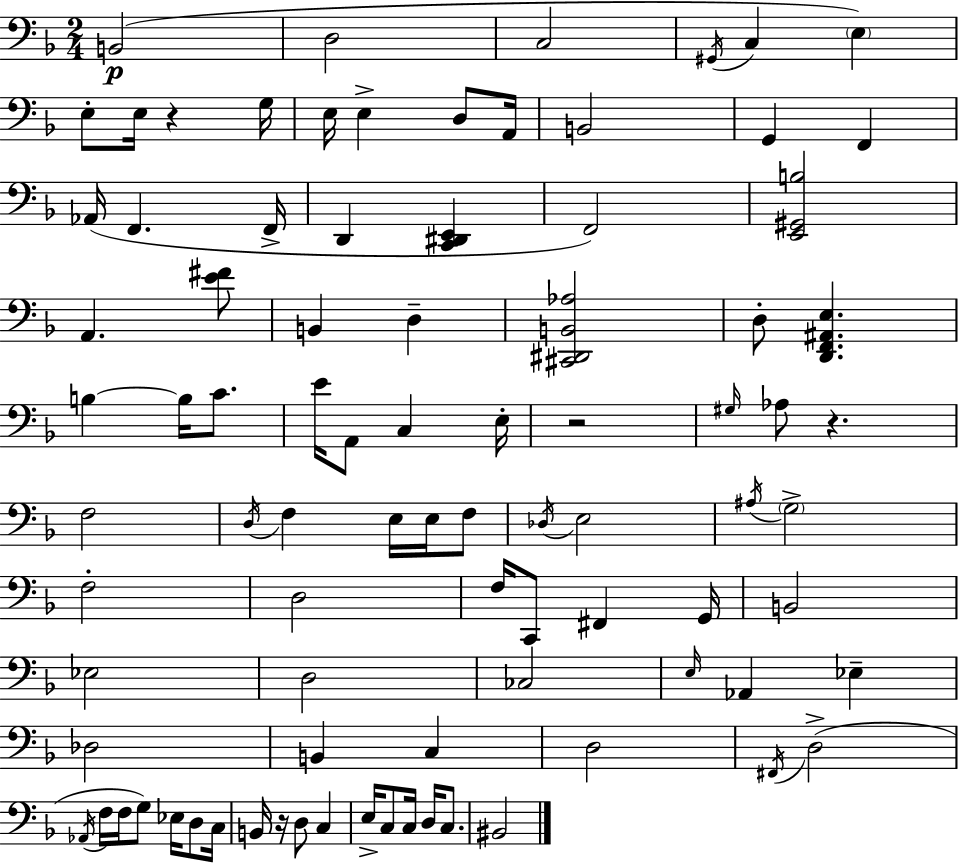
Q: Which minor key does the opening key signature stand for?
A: D minor